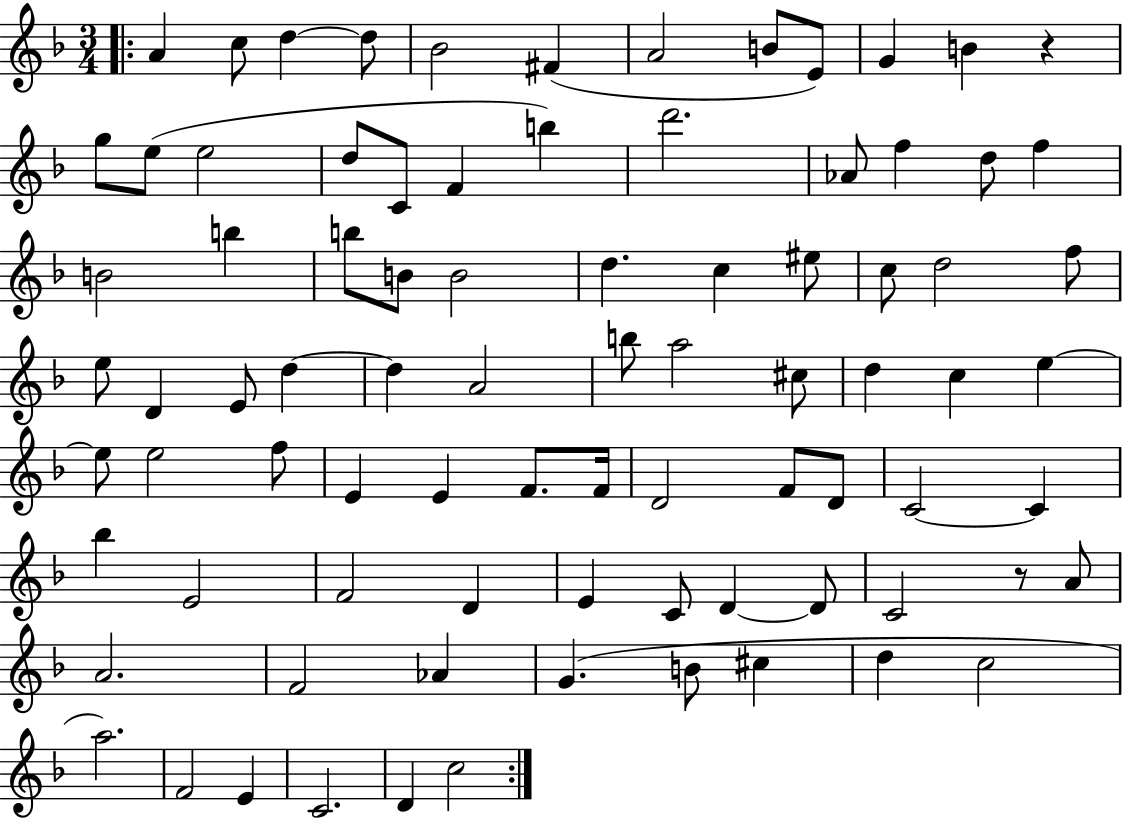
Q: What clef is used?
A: treble